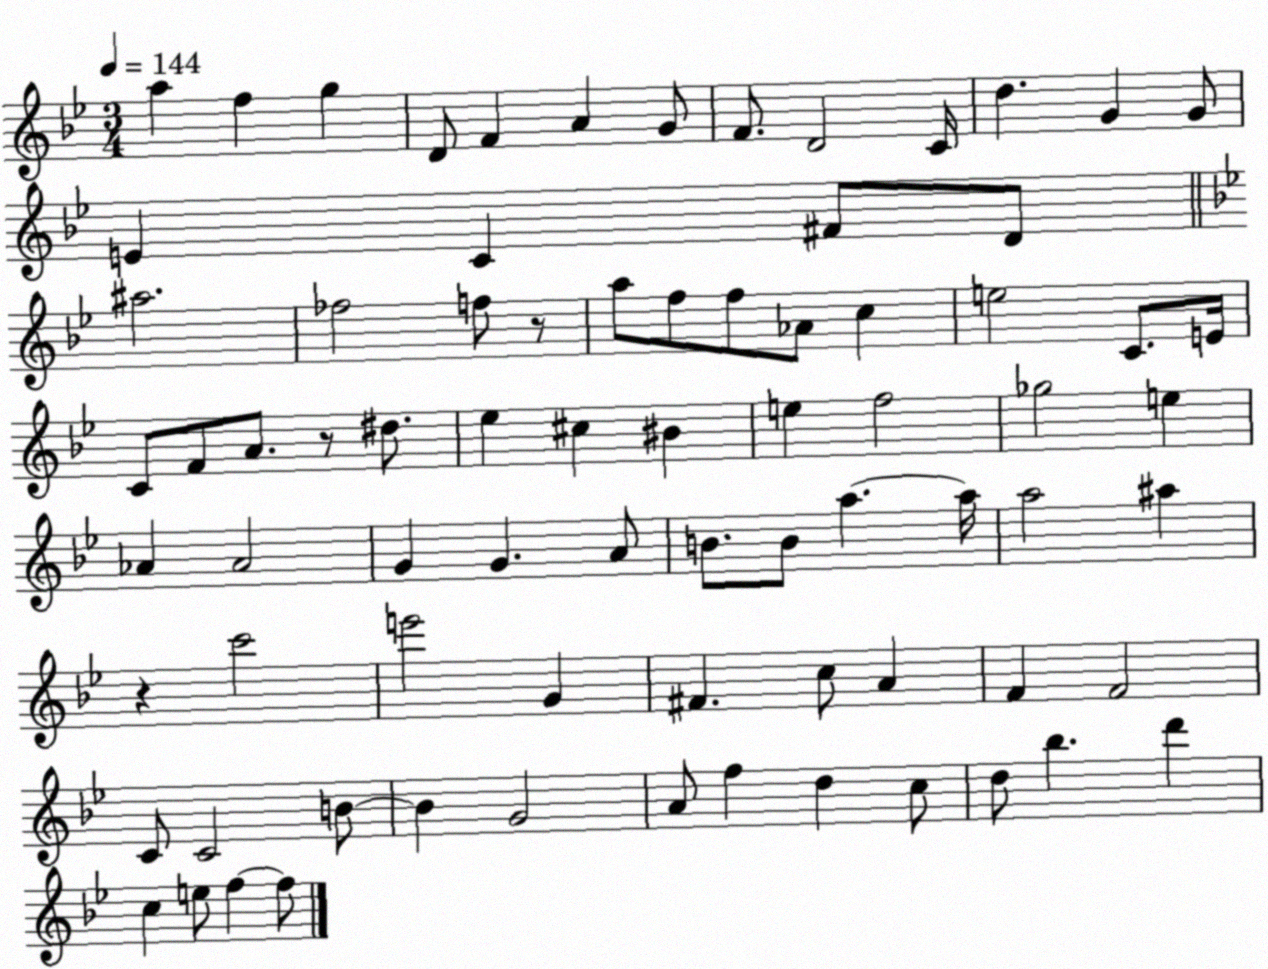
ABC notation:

X:1
T:
M:3/4
L:1/8
Q:1/4=144
K:Bb
a2 f2 g2 | D F2 A2 G | F3/2 D4 C/2 | d3 G2 G |
=E2 C2 ^F D ||
K:Bb
^a6 | _f4 =f z | a f f _A c2 | =e4 C3/2 =E/2 |
C F A3/2 z ^d3/2 | e2 ^c2 ^B2 | =e2 f4 | _g4 =e2 |
_A2 _A4 | G2 G3 A | =B3/2 =B a3- a/2 | a4 ^a2 |
z2 c'4 | =e'4 G2 | ^F3 c A2 | F2 F4 |
C C4 =B- | =B2 G4 | A f2 d2 c | d b3 d'2 |
c2 =e f2- f |]